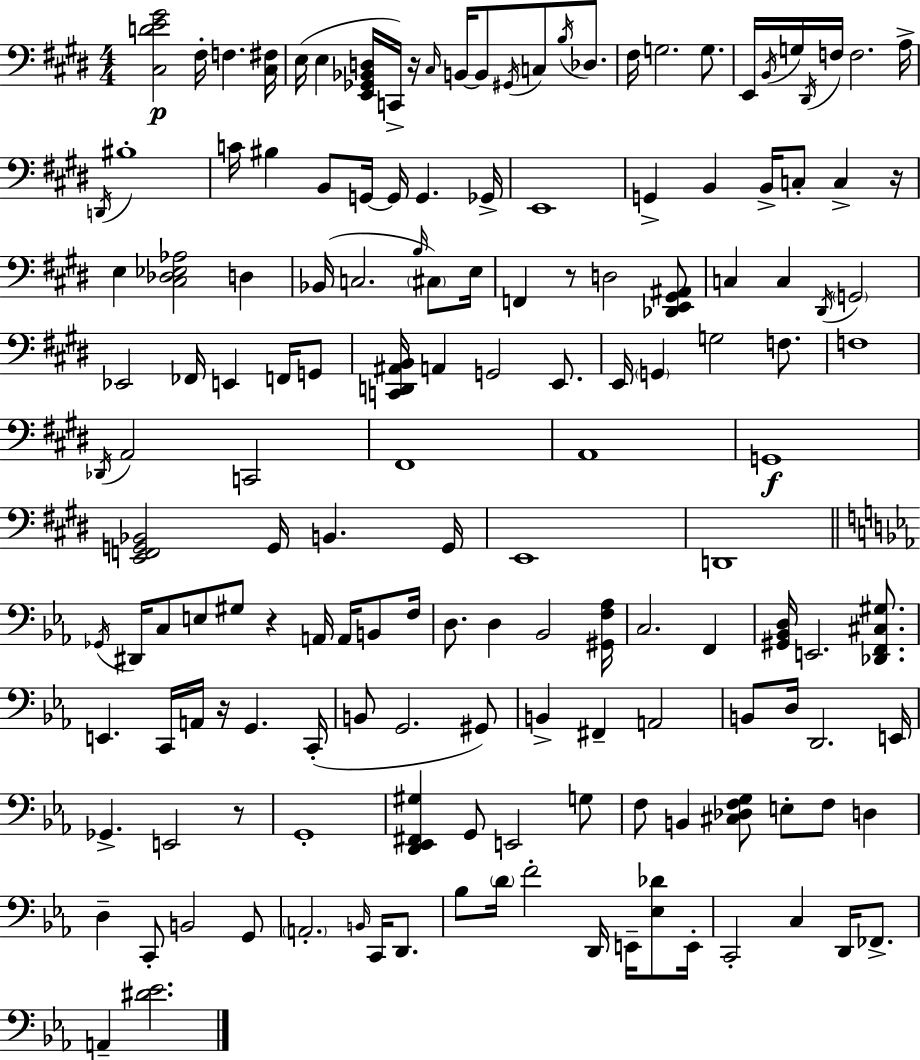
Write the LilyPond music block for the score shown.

{
  \clef bass
  \numericTimeSignature
  \time 4/4
  \key e \major
  <cis d' e' gis'>2\p fis16-. f4. <cis fis>16 | e16( e4 <e, ges, bes, d>16 c,16->) r16 \grace { cis16 } b,16~ b,8 \acciaccatura { gis,16 } c8 \acciaccatura { b16 } des8. | fis16 g2. g8. | e,16 \acciaccatura { b,16 } g16 \acciaccatura { dis,16 } f16 f2. a16-> | \break \acciaccatura { d,16 } bis1-. | c'16 bis4 b,8 g,16~ g,16 g,4. ges,16-> | e,1 | g,4-> b,4 b,16-> c8-. c4-> r16 | \break e4 <cis des ees aes>2 d4 | bes,16( c2. \grace { b16 }) \parenthesize cis8 e16 | f,4 r8 d2 <des, e, gis, ais,>8 | c4 c4 \acciaccatura { dis,16 } \parenthesize g,2 | \break ees,2 fes,16 e,4 f,16 g,8 | <c, d, ais, b,>16 a,4 g,2 e,8. | e,16 \parenthesize g,4 g2 f8. | f1 | \break \acciaccatura { des,16 } a,2 c,2 | fis,1 | a,1 | g,1\f | \break <e, f, g, bes,>2 g,16 b,4. g,16 | e,1 | d,1 | \bar "||" \break \key ees \major \acciaccatura { ges,16 } dis,16 c8 e8 gis8 r4 a,16 a,16 b,8 f16 | d8. d4 bes,2 <gis, f aes>16 | c2. f,4 | <gis, bes, d>16 e,2. <des, f, cis gis>8. | \break e,4. c,16 a,16 r16 g,4. c,16-.( | b,8 g,2. gis,8) | b,4-> fis,4-- a,2 | b,8 d16 d,2. e,16 | \break ges,4.-> e,2 r8 | g,1-. | <d, ees, fis, gis>4 g,8 e,2 g8 | f8 b,4 <cis des f g>8 e8-. f8 d4 | \break d4-- c,8-. b,2 g,8 | \parenthesize a,2.-. \grace { b,16 } c,16 d,8. | bes8 \parenthesize d'16 f'2-. d,16 e,16-- <ees des'>8 e,16-. | c,2-. c4 d,16 fes,8.-> | \break a,4-- <dis' ees'>2. | \bar "|."
}